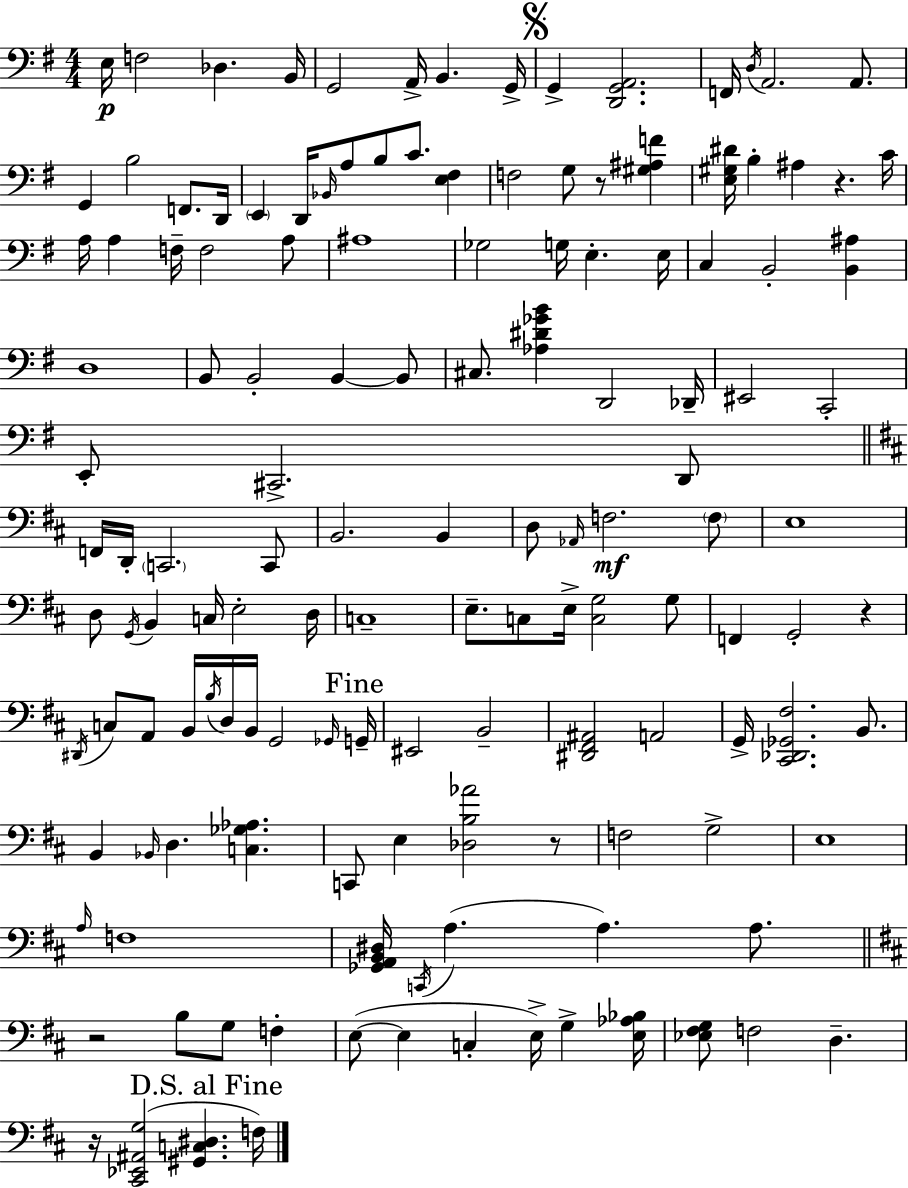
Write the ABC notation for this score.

X:1
T:
M:4/4
L:1/8
K:Em clef=bass
!p!E,/2 =F,4 _D,3 B,,/2 | G,,4 !accent!A,,/2 B,,3 !accent!G,,/2 !segno!| !accent!G,,2 [D,,G,,A,,]6 | =F,,/2 {/D,/2} A,,6 A,,3/2 |
G,,2 B,4 =F,,3/2 D,,/2 | E,,2 D,,/2 {_B,,/2} A, =B, C3/2 [E,F,]2 | =F,4 G, z [^G,^A,=F]2 | [E,^G,^D]/2 .B,2 ^A,2 z3 C/2 |
A,/2 A,2 !tenuto!=F,/2 =F,4 A, | ^A,8 | _G,4 =G,/2 .E,3 E,/2 | C,2 .B,,4 [B,,^A,]2 |
D,8 | B,, .B,,4 B,,2- B,, | ^C,3/2 [_A,^D_GB]2 =D,,4 !tenuto!_D,,/2 | ^E,,4 .C,,4 |
.E,, !accent!^C,,6 D,, ||
K:Bm clef=bass
=F,,/2 .D,,/2 =C,,6 =C,, | B,,6 B,,2 | D, {_A,,/2} !mf!=F,6 =F, | E,8 |
D, {/G,,/2} B,,2 =C,/2 .E,4 D,/2 | !tenuto!=C,8 | !tenuto!E,3/2 =C, !accent!E,/2 [=C,G,]4 G, | =F,,2 .G,,4 z2 |
{/^D,,/2} =C, A,, B,,/2 {/B,/2} =D,/2 B,,/2 G,,4 {_G,,/2} !tenuto!=G,,/2 "^Fine"| ^E,,4 !tenuto!B,,4 | [^D,,F,,^A,,]4 =A,,4 | !accent!G,,/2 [C,,_D,,_G,,F,]6 B,,3/2 |
B,,2 {_B,,/2} D,3 [=C,_G,_A,]3 | =C,, E,2 [_D,B,_A]4 z | =F,4 !accent!G,4 | E,8 |
{A,/2} =F,8 | [_G,,A,,B,,^D,]/2 {/=C,,/2} (A,3 A,3) A,3/2 ||
K:Bm clef=bass
z4 B, G, .=F,2 | (E,- E,2 .=C,2 !accent!E,/2) !accent!G,2 [E,_A,_B,]/2 | [_E,F,G,] =F,4 !tenuto!D,3 | z/2 ([C,,_E,,^A,,G,]4 [^G,,=C,^D,]3 =F,/2) "^D.S. al Fine"|]